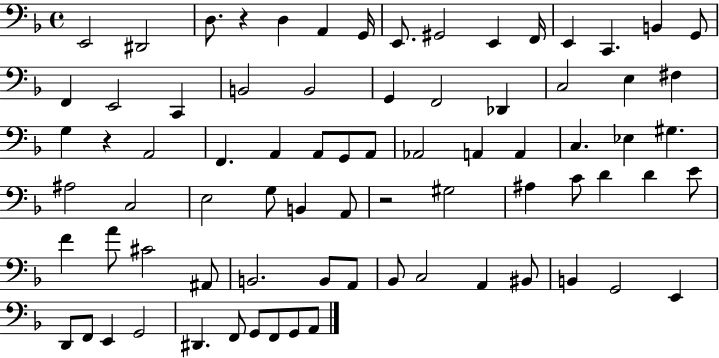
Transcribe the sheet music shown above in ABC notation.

X:1
T:
M:C
L:1/8
K:F clef=bass
E,,4 ^D,,4 | D,3/2 z2 D,2 A,,2 G,,/2 | E,,3/2 ^G,,4 E,,2 F,,/2 | E,,2 C,,3 =B,,2 G,, |
F,,2 E,,4 C,,2 | =B,,4 =B,,4 | G,,2 F,,4 _D,,2 | C,4 E,2 ^F,2 |
G,2 z2 A,,4 | F,,3 A,,2 A,, G,, A,, | _A,,4 =A,,2 =A,,2 | C,3 _E,2 ^G,3 |
^A,4 C,4 | E,4 G, =B,,2 A,, | z4 ^G,4 | ^A,2 C D2 D2 E |
F2 A ^C4 ^A,, | =B,,6 =B,, A,, | B,, C,4 A,,2 ^B,, | =B,,2 G,,4 E,,2 |
D,, F,, E,,2 G,,4 | ^D,,3 F,, G,, F,, G,, A,, |]